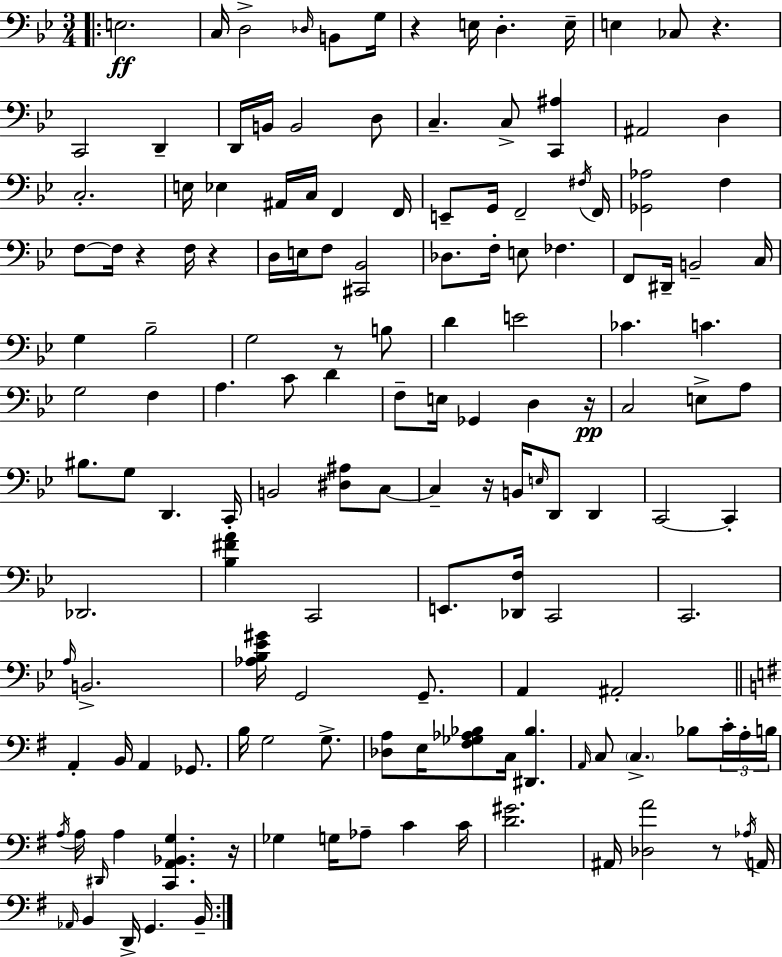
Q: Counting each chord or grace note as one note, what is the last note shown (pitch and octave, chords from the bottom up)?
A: B2